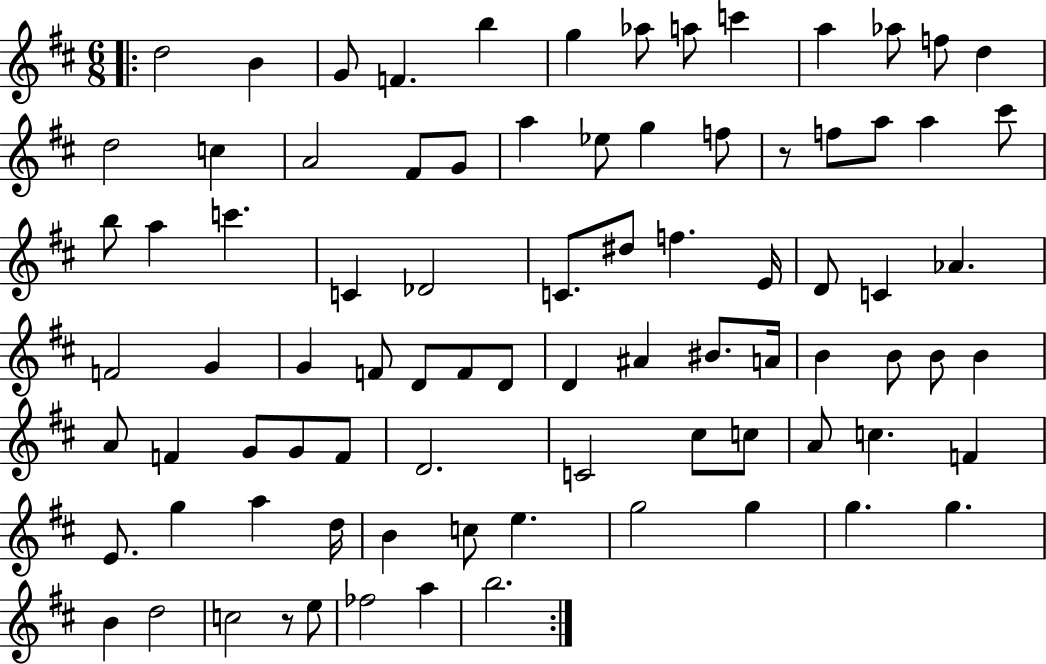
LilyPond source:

{
  \clef treble
  \numericTimeSignature
  \time 6/8
  \key d \major
  \repeat volta 2 { \bar ".|:" d''2 b'4 | g'8 f'4. b''4 | g''4 aes''8 a''8 c'''4 | a''4 aes''8 f''8 d''4 | \break d''2 c''4 | a'2 fis'8 g'8 | a''4 ees''8 g''4 f''8 | r8 f''8 a''8 a''4 cis'''8 | \break b''8 a''4 c'''4. | c'4 des'2 | c'8. dis''8 f''4. e'16 | d'8 c'4 aes'4. | \break f'2 g'4 | g'4 f'8 d'8 f'8 d'8 | d'4 ais'4 bis'8. a'16 | b'4 b'8 b'8 b'4 | \break a'8 f'4 g'8 g'8 f'8 | d'2. | c'2 cis''8 c''8 | a'8 c''4. f'4 | \break e'8. g''4 a''4 d''16 | b'4 c''8 e''4. | g''2 g''4 | g''4. g''4. | \break b'4 d''2 | c''2 r8 e''8 | fes''2 a''4 | b''2. | \break }
}